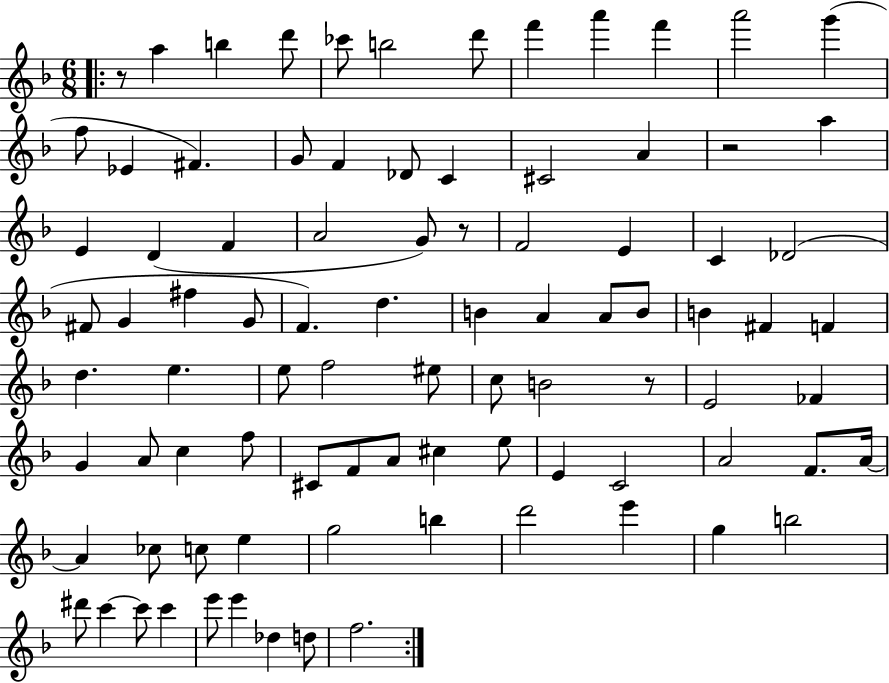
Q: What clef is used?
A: treble